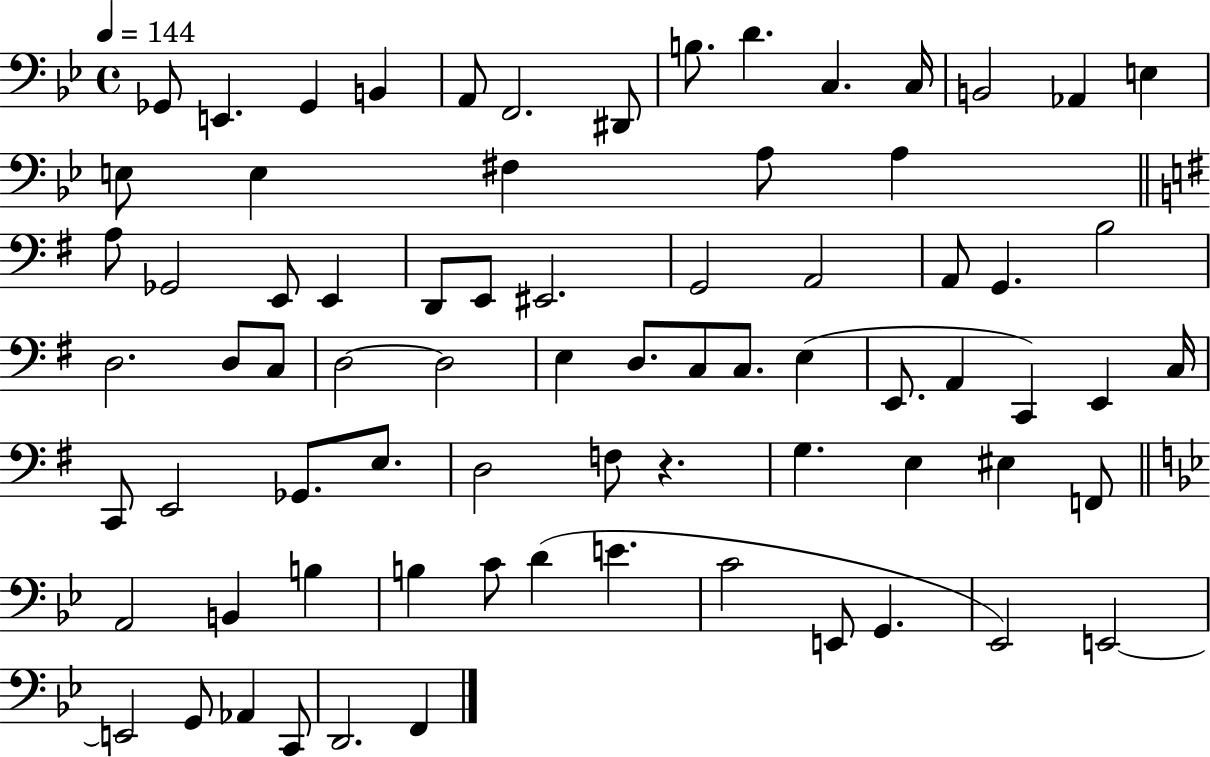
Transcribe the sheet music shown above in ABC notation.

X:1
T:
M:C
L:1/8
Q:1/4=144
K:Bb clef=bass
_G,, =E,,3 _G,,2 =B,,2 | A,, F,,6 ^D,, | =B,3/2 D3 C,3 C,/2 | =B,,4 _A,,2 =E,2 |
=E, =E,2 ^F,2 A, A,2 ||
K:G clef=bass
A, _G,,4 E,, E,,2 | D,, E,, ^E,,6 | G,,4 A,,4 | A,, G,,3 B,4 |
D,6 D, C, | D,4- D,4 | E,2 D,3/2 C, C,3/2 (E,2 | E,,3/2 A,,2 C,,2) E,,2 C,/2 |
C,, E,,4 _G,,3/2 E,3/2 | D,4 =F, z3 | G,3 E,2 ^E,2 =F,, ||
K:Bb clef=bass
A,,4 =B,,2 =B,2 | =B,2 C (D2 =E3 | C4 =E,, G,,3 | E,,4) =E,,4- |
=E,,4 G,, _A,,2 C,, | D,,6 F,,2 |]